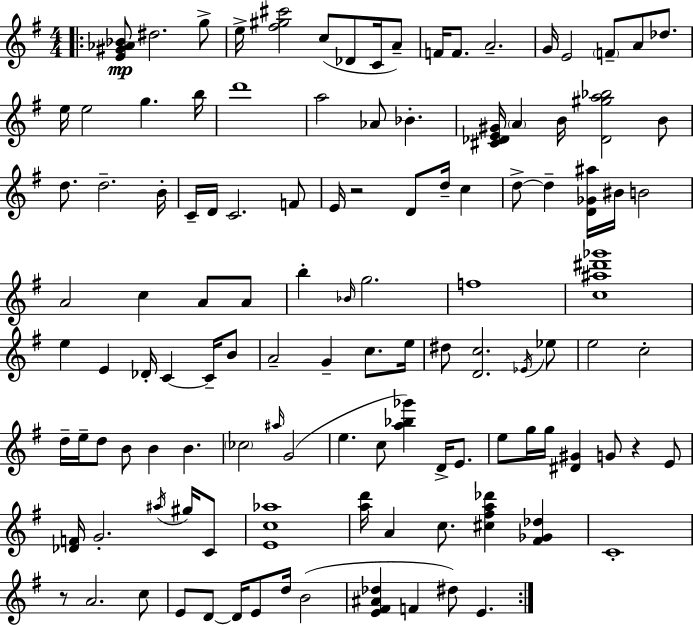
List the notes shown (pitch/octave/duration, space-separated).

[E4,G#4,Ab4,Bb4]/e D#5/h. G5/e E5/s [F#5,G#5,C#6]/h C5/e Db4/e C4/s A4/e F4/s F4/e. A4/h. G4/s E4/h F4/e A4/e Db5/e. E5/s E5/h G5/q. B5/s D6/w A5/h Ab4/e Bb4/q. [C#4,Db4,E4,G#4]/s A4/q B4/s [Db4,G#5,A5,Bb5]/h B4/e D5/e. D5/h. B4/s C4/s D4/s C4/h. F4/e E4/s R/h D4/e D5/s C5/q D5/e D5/q [D4,Gb4,A#5]/s B#4/s B4/h A4/h C5/q A4/e A4/e B5/q {Bb4/s} G5/h. F5/w [C5,A#5,D#6,Gb6]/w E5/q E4/q Db4/s C4/q C4/s B4/e A4/h G4/q C5/e. E5/s D#5/e [D4,C5]/h. {Eb4/s} Eb5/e E5/h C5/h D5/s E5/s D5/e B4/e B4/q B4/q. Cb5/h {A#5/s} G4/h E5/q. C5/e [A5,Bb5,Gb6]/q D4/s E4/e. E5/e G5/s G5/s [D#4,G#4]/q G4/e R/q E4/e [Db4,F4]/s G4/h. {A#5/s} G#5/s C4/e [E4,C5,Ab5]/w [A5,D6]/s A4/q C5/e. [C#5,F#5,A5,Db6]/q [F#4,Gb4,Db5]/q C4/w R/e A4/h. C5/e E4/e D4/e D4/s E4/e D5/s B4/h [E4,F#4,A#4,Db5]/q F4/q D#5/e E4/q.